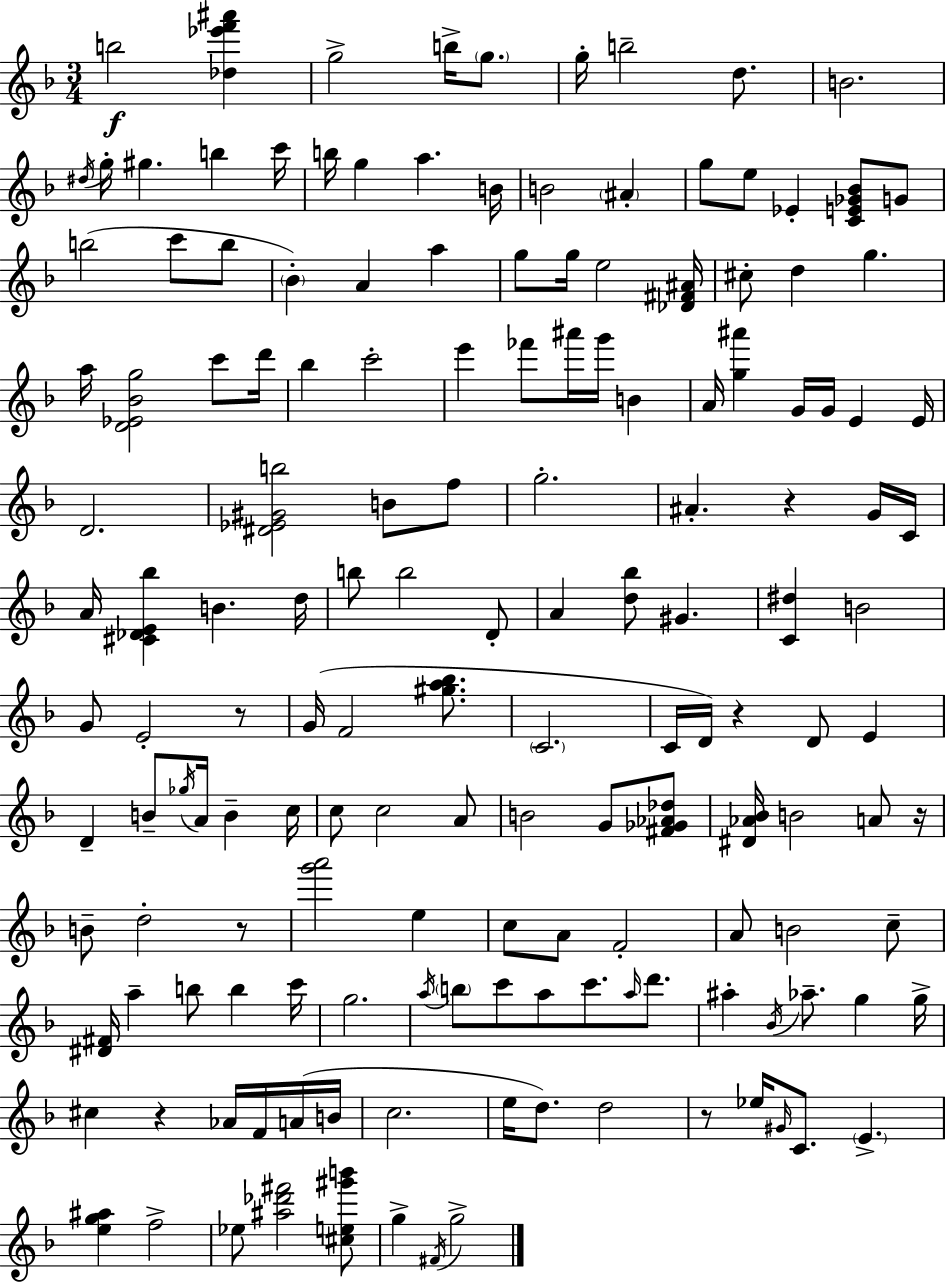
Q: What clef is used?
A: treble